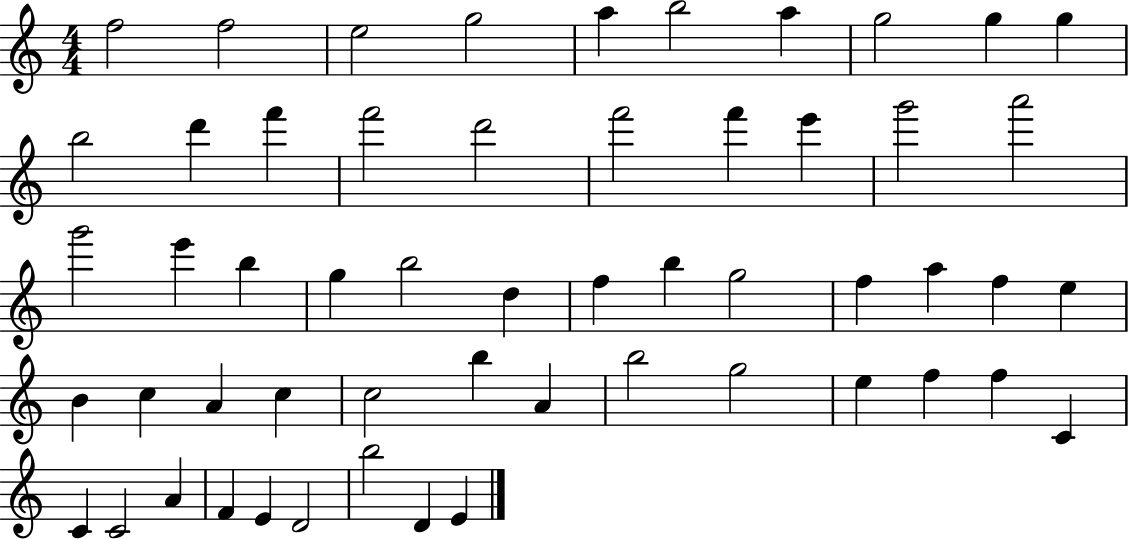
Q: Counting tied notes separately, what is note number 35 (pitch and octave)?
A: C5